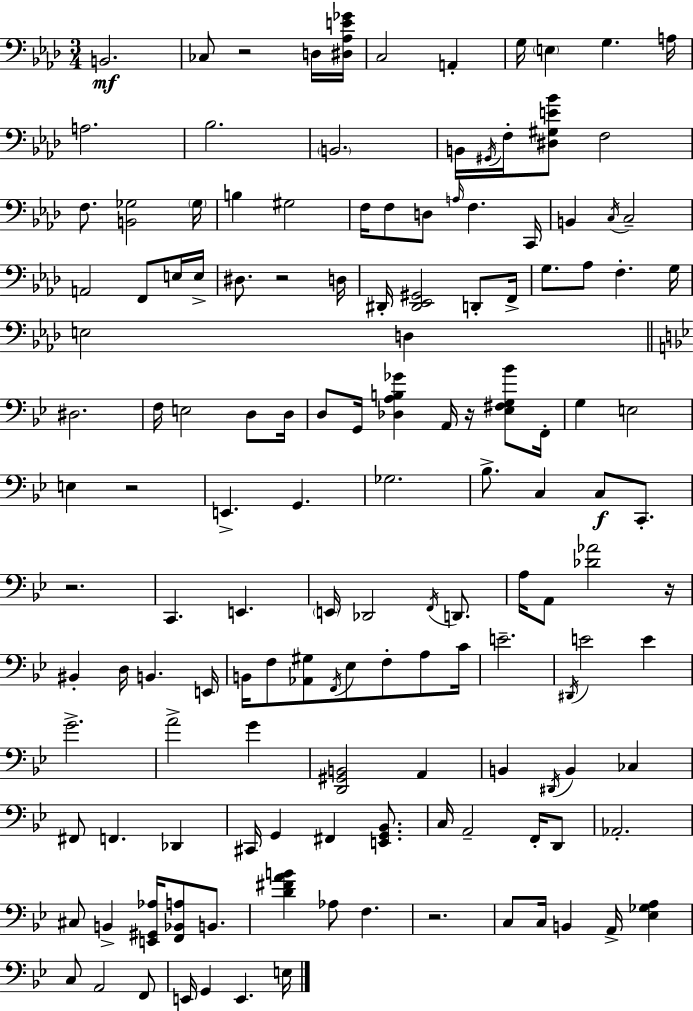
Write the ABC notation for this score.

X:1
T:
M:3/4
L:1/8
K:Fm clef=bass
!mf!=B,,6 | _C, z4 =D,/2 [^D,A,=E_G]/2 | C,4 .=A,,2 | G,/2 =E,2 G,3 =A,/2 |
=A,6 | B,6 | =B,,6 | =B,,/2 {/^G,,/2} .F,/2 [^D,^G,=E_B] F,4 |
F,3/2 [=B,,_G,]4 _G,/2 | =B,2 ^G,4 | F,/2 F, =D, {=A,/2} F,3 C,,/2 | =B,,2 {/C,/2} !tenuto!C,4 |
=A,,4 F,, =E,/2 !accent!=E,/2 | ^D,3/2 z4 =D,/2 | .^D,,/2 [^D,,E,,^G,,]4 .=D,, !accent!F,,/2 | G,3/2 A, .F,3 G,/2 |
=E,4 =D,2 ||
K:Bb clef=bass
^D,6 | F,/2 =E,4 D, D,/2 | D, G,,/2 [_D,A,=B,_G]2 A,,/2 z/2 [E,^F,=G,_B] .=F,,/2 | G,2 =E,4 |
=E,2 z4 | !accent!=E,,3 G,,3 | _G,6 | !accent!B,3/2 C,2 !f!C, .C,,3/2 |
z6 | C,,3 =E,,3 | =E,,/2 _D,,4 {/F,,/2} =D,,3/2 | A,/2 A,, [_D_A]4 z/2 |
.^B,,2 D,/2 =B,,3 =E,,/2 | =B,,/2 F, [_A,,^G,] {/F,,/2} E, .F, =A, C/2 | !tenuto!=E6 | {/^D,,/2} =E4 =E2 |
!accent!G6 | !accent!A4 G2 | [D,,^G,,=B,,]4 A,,2 | =B,,2 {/^D,,/2} =B,,2 _C,2 |
^F,, =F,,3 _D,,2 | ^C,,/2 G,,2 ^F,,2 [=E,,G,,B,,]3/2 | C,/2 !tenuto!A,,4 .F,,/2 D,, | ._A,,6 |
^C, !accent!=B,,2 [=E,,^G,,_A,]/2 [F,,_B,,=A,] =B,,3/2 | [D^FA=B]2 _A, =F,3 | z6 | C, C,/2 =B,,2 !accent!A,,/2 [E,_G,A,]2 |
C, A,,4 F,, | =E,,/2 G,,2 =E,,3 =E,/2 |]